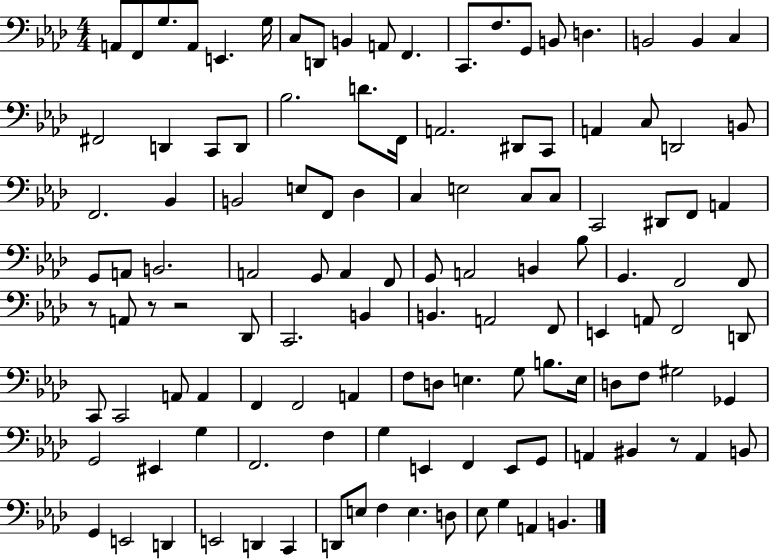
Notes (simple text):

A2/e F2/e G3/e. A2/e E2/q. G3/s C3/e D2/e B2/q A2/e F2/q. C2/e. F3/e. G2/e B2/e D3/q. B2/h B2/q C3/q F#2/h D2/q C2/e D2/e Bb3/h. D4/e. F2/s A2/h. D#2/e C2/e A2/q C3/e D2/h B2/e F2/h. Bb2/q B2/h E3/e F2/e Db3/q C3/q E3/h C3/e C3/e C2/h D#2/e F2/e A2/q G2/e A2/e B2/h. A2/h G2/e A2/q F2/e G2/e A2/h B2/q Bb3/e G2/q. F2/h F2/e R/e A2/e R/e R/h Db2/e C2/h. B2/q B2/q. A2/h F2/e E2/q A2/e F2/h D2/e C2/e C2/h A2/e A2/q F2/q F2/h A2/q F3/e D3/e E3/q. G3/e B3/e. E3/s D3/e F3/e G#3/h Gb2/q G2/h E#2/q G3/q F2/h. F3/q G3/q E2/q F2/q E2/e G2/e A2/q B#2/q R/e A2/q B2/e G2/q E2/h D2/q E2/h D2/q C2/q D2/e E3/e F3/q E3/q. D3/e Eb3/e G3/q A2/q B2/q.